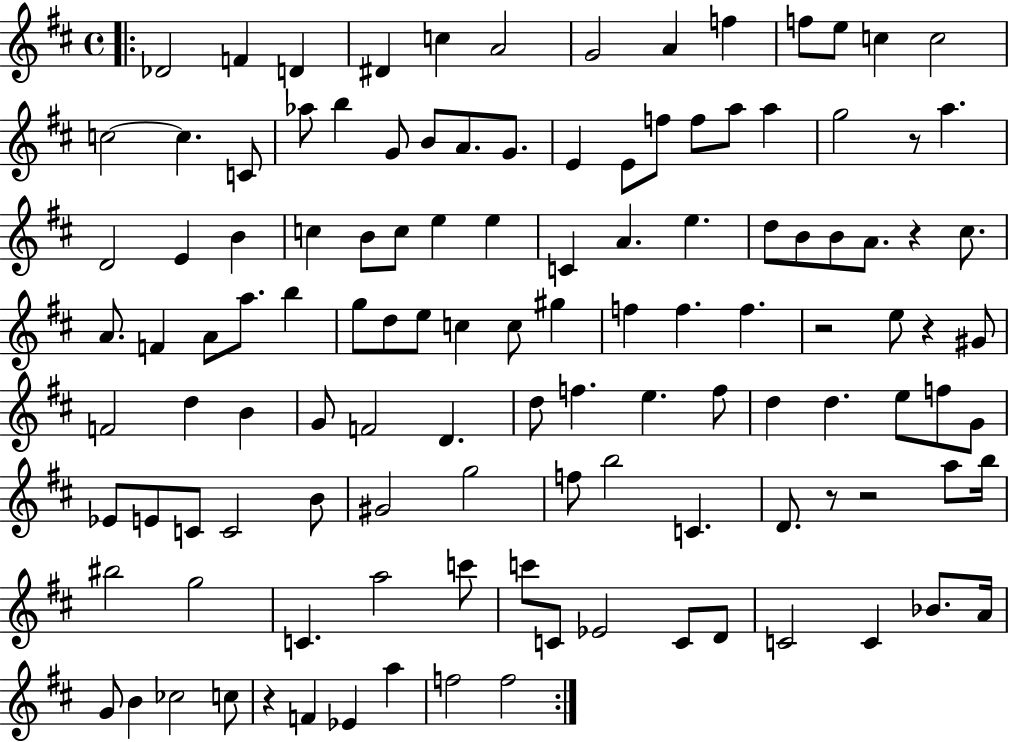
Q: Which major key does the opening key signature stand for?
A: D major